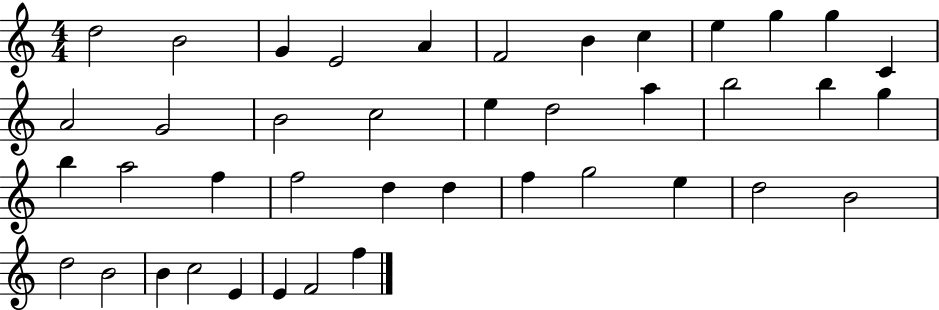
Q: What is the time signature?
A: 4/4